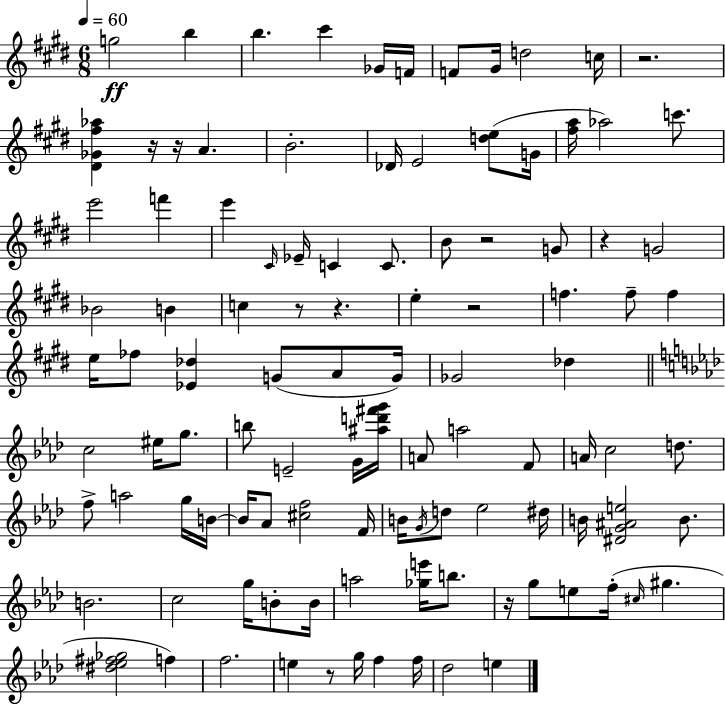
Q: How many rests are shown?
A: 10